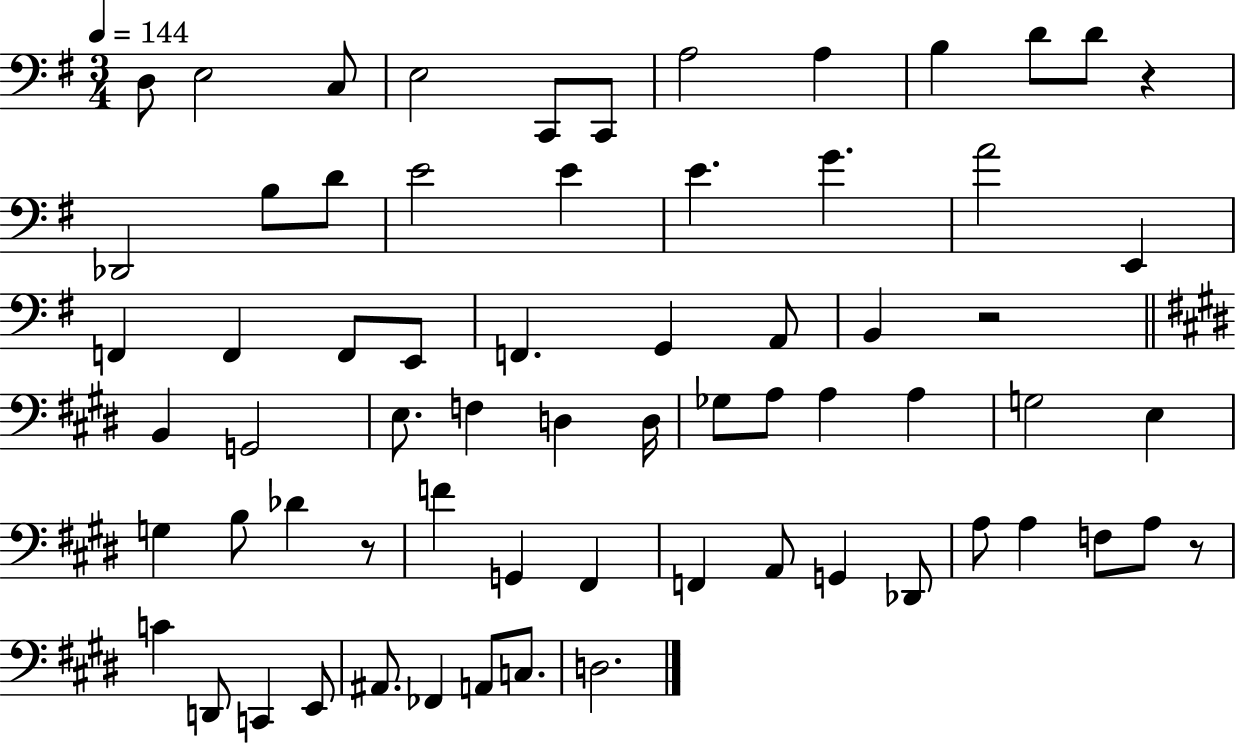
X:1
T:
M:3/4
L:1/8
Q:1/4=144
K:G clef=bass
D, E,4 C, | E,4 C,, C,, | A,4 A,2 | B,2 D D z2 |
_D,,4 B, =D | E4 E2 | E3 G3 | A4 E,,2 |
=F,,2 =F,,2 =F,, E,, | =F,,3 G,,2 A,, | B,,2 z4 ||
K:E clef=bass
B,,2 =G,,4 | E,3/2 =F,2 =D,2 =D,/2 | _G, A, A,2 A,2 | =G,4 E,2 |
=G,2 B, _D2 z | =F2 =G,,2 ^F,,2 | =F,,2 A,, =G,,2 _D,, | A, A,2 =F, A, z |
=C2 =D,, =C,,2 E,, | ^A,,3/2 _F,,2 =A,, =C,3/2 | =D,6 |]